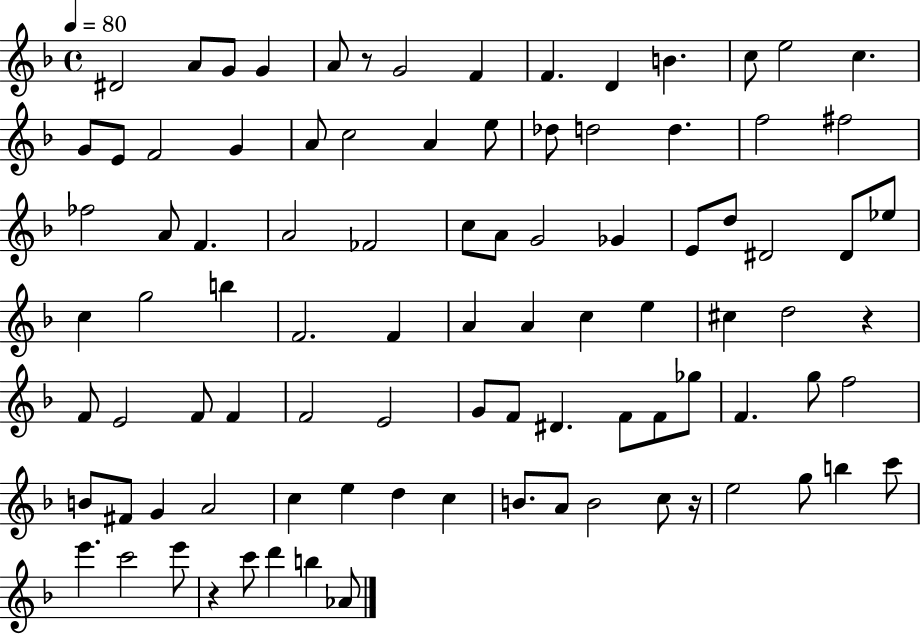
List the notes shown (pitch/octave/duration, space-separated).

D#4/h A4/e G4/e G4/q A4/e R/e G4/h F4/q F4/q. D4/q B4/q. C5/e E5/h C5/q. G4/e E4/e F4/h G4/q A4/e C5/h A4/q E5/e Db5/e D5/h D5/q. F5/h F#5/h Fb5/h A4/e F4/q. A4/h Fb4/h C5/e A4/e G4/h Gb4/q E4/e D5/e D#4/h D#4/e Eb5/e C5/q G5/h B5/q F4/h. F4/q A4/q A4/q C5/q E5/q C#5/q D5/h R/q F4/e E4/h F4/e F4/q F4/h E4/h G4/e F4/e D#4/q. F4/e F4/e Gb5/e F4/q. G5/e F5/h B4/e F#4/e G4/q A4/h C5/q E5/q D5/q C5/q B4/e. A4/e B4/h C5/e R/s E5/h G5/e B5/q C6/e E6/q. C6/h E6/e R/q C6/e D6/q B5/q Ab4/e